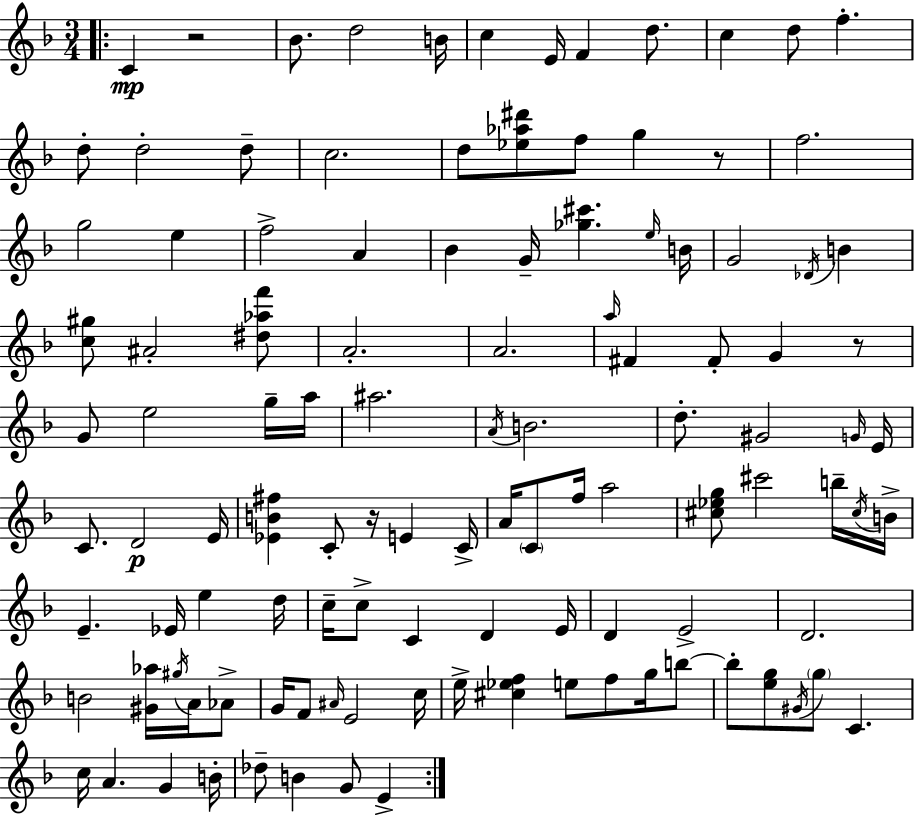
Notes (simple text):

C4/q R/h Bb4/e. D5/h B4/s C5/q E4/s F4/q D5/e. C5/q D5/e F5/q. D5/e D5/h D5/e C5/h. D5/e [Eb5,Ab5,D#6]/e F5/e G5/q R/e F5/h. G5/h E5/q F5/h A4/q Bb4/q G4/s [Gb5,C#6]/q. {E5/s} B4/s G4/h {Db4/s} B4/q [C5,G#5]/e A#4/h [D#5,Ab5,F6]/e A4/h. A4/h. {A5/s} F#4/q F#4/e G4/q R/e G4/e E5/h G5/s A5/s A#5/h. {A4/s} B4/h. D5/e. G#4/h {G4/s} E4/s C4/e. D4/h E4/s [Eb4,B4,F#5]/q C4/e R/s E4/q C4/s A4/s C4/e F5/s A5/h [C#5,Eb5,G5]/e C#6/h B5/s {C#5/s} B4/s E4/q. Eb4/s E5/q D5/s C5/s C5/e C4/q D4/q E4/s D4/q E4/h D4/h. B4/h [G#4,Ab5]/s {G#5/s} A4/s Ab4/e G4/s F4/e {A#4/s} E4/h C5/s E5/s [C#5,Eb5,F5]/q E5/e F5/e G5/s B5/e B5/e [E5,G5]/e {G#4/s} G5/e C4/q. C5/s A4/q. G4/q B4/s Db5/e B4/q G4/e E4/q